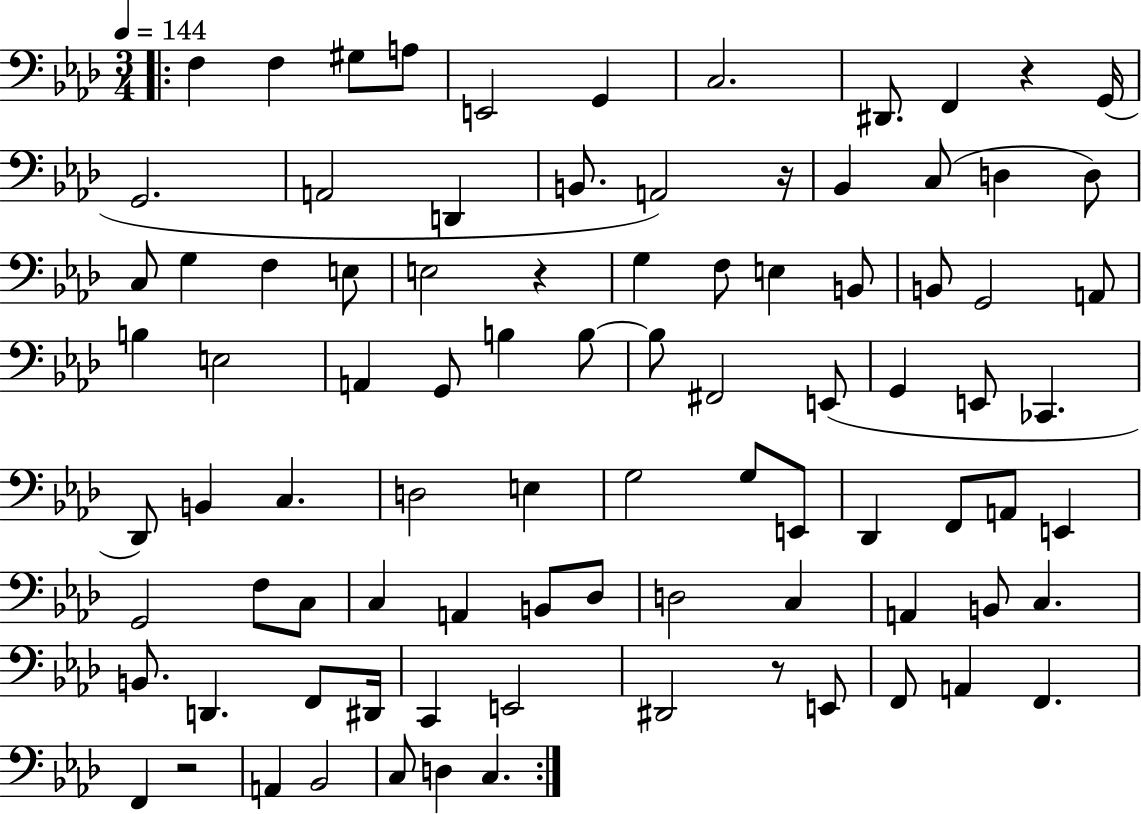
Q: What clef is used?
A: bass